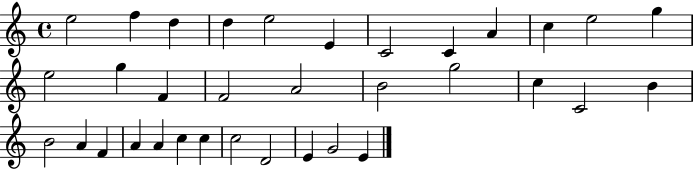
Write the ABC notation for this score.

X:1
T:
M:C
L:1/8
K:C
e4 f2 d2 | d2 e4 E2 | C4 C2 A2 | c2 e4 g2 |
e4 g2 F2 | F4 A4 | B4 g4 | c2 C4 B2 |
B4 A2 F2 | A2 A2 c2 c2 | c4 D4 | E2 G4 E2 |]